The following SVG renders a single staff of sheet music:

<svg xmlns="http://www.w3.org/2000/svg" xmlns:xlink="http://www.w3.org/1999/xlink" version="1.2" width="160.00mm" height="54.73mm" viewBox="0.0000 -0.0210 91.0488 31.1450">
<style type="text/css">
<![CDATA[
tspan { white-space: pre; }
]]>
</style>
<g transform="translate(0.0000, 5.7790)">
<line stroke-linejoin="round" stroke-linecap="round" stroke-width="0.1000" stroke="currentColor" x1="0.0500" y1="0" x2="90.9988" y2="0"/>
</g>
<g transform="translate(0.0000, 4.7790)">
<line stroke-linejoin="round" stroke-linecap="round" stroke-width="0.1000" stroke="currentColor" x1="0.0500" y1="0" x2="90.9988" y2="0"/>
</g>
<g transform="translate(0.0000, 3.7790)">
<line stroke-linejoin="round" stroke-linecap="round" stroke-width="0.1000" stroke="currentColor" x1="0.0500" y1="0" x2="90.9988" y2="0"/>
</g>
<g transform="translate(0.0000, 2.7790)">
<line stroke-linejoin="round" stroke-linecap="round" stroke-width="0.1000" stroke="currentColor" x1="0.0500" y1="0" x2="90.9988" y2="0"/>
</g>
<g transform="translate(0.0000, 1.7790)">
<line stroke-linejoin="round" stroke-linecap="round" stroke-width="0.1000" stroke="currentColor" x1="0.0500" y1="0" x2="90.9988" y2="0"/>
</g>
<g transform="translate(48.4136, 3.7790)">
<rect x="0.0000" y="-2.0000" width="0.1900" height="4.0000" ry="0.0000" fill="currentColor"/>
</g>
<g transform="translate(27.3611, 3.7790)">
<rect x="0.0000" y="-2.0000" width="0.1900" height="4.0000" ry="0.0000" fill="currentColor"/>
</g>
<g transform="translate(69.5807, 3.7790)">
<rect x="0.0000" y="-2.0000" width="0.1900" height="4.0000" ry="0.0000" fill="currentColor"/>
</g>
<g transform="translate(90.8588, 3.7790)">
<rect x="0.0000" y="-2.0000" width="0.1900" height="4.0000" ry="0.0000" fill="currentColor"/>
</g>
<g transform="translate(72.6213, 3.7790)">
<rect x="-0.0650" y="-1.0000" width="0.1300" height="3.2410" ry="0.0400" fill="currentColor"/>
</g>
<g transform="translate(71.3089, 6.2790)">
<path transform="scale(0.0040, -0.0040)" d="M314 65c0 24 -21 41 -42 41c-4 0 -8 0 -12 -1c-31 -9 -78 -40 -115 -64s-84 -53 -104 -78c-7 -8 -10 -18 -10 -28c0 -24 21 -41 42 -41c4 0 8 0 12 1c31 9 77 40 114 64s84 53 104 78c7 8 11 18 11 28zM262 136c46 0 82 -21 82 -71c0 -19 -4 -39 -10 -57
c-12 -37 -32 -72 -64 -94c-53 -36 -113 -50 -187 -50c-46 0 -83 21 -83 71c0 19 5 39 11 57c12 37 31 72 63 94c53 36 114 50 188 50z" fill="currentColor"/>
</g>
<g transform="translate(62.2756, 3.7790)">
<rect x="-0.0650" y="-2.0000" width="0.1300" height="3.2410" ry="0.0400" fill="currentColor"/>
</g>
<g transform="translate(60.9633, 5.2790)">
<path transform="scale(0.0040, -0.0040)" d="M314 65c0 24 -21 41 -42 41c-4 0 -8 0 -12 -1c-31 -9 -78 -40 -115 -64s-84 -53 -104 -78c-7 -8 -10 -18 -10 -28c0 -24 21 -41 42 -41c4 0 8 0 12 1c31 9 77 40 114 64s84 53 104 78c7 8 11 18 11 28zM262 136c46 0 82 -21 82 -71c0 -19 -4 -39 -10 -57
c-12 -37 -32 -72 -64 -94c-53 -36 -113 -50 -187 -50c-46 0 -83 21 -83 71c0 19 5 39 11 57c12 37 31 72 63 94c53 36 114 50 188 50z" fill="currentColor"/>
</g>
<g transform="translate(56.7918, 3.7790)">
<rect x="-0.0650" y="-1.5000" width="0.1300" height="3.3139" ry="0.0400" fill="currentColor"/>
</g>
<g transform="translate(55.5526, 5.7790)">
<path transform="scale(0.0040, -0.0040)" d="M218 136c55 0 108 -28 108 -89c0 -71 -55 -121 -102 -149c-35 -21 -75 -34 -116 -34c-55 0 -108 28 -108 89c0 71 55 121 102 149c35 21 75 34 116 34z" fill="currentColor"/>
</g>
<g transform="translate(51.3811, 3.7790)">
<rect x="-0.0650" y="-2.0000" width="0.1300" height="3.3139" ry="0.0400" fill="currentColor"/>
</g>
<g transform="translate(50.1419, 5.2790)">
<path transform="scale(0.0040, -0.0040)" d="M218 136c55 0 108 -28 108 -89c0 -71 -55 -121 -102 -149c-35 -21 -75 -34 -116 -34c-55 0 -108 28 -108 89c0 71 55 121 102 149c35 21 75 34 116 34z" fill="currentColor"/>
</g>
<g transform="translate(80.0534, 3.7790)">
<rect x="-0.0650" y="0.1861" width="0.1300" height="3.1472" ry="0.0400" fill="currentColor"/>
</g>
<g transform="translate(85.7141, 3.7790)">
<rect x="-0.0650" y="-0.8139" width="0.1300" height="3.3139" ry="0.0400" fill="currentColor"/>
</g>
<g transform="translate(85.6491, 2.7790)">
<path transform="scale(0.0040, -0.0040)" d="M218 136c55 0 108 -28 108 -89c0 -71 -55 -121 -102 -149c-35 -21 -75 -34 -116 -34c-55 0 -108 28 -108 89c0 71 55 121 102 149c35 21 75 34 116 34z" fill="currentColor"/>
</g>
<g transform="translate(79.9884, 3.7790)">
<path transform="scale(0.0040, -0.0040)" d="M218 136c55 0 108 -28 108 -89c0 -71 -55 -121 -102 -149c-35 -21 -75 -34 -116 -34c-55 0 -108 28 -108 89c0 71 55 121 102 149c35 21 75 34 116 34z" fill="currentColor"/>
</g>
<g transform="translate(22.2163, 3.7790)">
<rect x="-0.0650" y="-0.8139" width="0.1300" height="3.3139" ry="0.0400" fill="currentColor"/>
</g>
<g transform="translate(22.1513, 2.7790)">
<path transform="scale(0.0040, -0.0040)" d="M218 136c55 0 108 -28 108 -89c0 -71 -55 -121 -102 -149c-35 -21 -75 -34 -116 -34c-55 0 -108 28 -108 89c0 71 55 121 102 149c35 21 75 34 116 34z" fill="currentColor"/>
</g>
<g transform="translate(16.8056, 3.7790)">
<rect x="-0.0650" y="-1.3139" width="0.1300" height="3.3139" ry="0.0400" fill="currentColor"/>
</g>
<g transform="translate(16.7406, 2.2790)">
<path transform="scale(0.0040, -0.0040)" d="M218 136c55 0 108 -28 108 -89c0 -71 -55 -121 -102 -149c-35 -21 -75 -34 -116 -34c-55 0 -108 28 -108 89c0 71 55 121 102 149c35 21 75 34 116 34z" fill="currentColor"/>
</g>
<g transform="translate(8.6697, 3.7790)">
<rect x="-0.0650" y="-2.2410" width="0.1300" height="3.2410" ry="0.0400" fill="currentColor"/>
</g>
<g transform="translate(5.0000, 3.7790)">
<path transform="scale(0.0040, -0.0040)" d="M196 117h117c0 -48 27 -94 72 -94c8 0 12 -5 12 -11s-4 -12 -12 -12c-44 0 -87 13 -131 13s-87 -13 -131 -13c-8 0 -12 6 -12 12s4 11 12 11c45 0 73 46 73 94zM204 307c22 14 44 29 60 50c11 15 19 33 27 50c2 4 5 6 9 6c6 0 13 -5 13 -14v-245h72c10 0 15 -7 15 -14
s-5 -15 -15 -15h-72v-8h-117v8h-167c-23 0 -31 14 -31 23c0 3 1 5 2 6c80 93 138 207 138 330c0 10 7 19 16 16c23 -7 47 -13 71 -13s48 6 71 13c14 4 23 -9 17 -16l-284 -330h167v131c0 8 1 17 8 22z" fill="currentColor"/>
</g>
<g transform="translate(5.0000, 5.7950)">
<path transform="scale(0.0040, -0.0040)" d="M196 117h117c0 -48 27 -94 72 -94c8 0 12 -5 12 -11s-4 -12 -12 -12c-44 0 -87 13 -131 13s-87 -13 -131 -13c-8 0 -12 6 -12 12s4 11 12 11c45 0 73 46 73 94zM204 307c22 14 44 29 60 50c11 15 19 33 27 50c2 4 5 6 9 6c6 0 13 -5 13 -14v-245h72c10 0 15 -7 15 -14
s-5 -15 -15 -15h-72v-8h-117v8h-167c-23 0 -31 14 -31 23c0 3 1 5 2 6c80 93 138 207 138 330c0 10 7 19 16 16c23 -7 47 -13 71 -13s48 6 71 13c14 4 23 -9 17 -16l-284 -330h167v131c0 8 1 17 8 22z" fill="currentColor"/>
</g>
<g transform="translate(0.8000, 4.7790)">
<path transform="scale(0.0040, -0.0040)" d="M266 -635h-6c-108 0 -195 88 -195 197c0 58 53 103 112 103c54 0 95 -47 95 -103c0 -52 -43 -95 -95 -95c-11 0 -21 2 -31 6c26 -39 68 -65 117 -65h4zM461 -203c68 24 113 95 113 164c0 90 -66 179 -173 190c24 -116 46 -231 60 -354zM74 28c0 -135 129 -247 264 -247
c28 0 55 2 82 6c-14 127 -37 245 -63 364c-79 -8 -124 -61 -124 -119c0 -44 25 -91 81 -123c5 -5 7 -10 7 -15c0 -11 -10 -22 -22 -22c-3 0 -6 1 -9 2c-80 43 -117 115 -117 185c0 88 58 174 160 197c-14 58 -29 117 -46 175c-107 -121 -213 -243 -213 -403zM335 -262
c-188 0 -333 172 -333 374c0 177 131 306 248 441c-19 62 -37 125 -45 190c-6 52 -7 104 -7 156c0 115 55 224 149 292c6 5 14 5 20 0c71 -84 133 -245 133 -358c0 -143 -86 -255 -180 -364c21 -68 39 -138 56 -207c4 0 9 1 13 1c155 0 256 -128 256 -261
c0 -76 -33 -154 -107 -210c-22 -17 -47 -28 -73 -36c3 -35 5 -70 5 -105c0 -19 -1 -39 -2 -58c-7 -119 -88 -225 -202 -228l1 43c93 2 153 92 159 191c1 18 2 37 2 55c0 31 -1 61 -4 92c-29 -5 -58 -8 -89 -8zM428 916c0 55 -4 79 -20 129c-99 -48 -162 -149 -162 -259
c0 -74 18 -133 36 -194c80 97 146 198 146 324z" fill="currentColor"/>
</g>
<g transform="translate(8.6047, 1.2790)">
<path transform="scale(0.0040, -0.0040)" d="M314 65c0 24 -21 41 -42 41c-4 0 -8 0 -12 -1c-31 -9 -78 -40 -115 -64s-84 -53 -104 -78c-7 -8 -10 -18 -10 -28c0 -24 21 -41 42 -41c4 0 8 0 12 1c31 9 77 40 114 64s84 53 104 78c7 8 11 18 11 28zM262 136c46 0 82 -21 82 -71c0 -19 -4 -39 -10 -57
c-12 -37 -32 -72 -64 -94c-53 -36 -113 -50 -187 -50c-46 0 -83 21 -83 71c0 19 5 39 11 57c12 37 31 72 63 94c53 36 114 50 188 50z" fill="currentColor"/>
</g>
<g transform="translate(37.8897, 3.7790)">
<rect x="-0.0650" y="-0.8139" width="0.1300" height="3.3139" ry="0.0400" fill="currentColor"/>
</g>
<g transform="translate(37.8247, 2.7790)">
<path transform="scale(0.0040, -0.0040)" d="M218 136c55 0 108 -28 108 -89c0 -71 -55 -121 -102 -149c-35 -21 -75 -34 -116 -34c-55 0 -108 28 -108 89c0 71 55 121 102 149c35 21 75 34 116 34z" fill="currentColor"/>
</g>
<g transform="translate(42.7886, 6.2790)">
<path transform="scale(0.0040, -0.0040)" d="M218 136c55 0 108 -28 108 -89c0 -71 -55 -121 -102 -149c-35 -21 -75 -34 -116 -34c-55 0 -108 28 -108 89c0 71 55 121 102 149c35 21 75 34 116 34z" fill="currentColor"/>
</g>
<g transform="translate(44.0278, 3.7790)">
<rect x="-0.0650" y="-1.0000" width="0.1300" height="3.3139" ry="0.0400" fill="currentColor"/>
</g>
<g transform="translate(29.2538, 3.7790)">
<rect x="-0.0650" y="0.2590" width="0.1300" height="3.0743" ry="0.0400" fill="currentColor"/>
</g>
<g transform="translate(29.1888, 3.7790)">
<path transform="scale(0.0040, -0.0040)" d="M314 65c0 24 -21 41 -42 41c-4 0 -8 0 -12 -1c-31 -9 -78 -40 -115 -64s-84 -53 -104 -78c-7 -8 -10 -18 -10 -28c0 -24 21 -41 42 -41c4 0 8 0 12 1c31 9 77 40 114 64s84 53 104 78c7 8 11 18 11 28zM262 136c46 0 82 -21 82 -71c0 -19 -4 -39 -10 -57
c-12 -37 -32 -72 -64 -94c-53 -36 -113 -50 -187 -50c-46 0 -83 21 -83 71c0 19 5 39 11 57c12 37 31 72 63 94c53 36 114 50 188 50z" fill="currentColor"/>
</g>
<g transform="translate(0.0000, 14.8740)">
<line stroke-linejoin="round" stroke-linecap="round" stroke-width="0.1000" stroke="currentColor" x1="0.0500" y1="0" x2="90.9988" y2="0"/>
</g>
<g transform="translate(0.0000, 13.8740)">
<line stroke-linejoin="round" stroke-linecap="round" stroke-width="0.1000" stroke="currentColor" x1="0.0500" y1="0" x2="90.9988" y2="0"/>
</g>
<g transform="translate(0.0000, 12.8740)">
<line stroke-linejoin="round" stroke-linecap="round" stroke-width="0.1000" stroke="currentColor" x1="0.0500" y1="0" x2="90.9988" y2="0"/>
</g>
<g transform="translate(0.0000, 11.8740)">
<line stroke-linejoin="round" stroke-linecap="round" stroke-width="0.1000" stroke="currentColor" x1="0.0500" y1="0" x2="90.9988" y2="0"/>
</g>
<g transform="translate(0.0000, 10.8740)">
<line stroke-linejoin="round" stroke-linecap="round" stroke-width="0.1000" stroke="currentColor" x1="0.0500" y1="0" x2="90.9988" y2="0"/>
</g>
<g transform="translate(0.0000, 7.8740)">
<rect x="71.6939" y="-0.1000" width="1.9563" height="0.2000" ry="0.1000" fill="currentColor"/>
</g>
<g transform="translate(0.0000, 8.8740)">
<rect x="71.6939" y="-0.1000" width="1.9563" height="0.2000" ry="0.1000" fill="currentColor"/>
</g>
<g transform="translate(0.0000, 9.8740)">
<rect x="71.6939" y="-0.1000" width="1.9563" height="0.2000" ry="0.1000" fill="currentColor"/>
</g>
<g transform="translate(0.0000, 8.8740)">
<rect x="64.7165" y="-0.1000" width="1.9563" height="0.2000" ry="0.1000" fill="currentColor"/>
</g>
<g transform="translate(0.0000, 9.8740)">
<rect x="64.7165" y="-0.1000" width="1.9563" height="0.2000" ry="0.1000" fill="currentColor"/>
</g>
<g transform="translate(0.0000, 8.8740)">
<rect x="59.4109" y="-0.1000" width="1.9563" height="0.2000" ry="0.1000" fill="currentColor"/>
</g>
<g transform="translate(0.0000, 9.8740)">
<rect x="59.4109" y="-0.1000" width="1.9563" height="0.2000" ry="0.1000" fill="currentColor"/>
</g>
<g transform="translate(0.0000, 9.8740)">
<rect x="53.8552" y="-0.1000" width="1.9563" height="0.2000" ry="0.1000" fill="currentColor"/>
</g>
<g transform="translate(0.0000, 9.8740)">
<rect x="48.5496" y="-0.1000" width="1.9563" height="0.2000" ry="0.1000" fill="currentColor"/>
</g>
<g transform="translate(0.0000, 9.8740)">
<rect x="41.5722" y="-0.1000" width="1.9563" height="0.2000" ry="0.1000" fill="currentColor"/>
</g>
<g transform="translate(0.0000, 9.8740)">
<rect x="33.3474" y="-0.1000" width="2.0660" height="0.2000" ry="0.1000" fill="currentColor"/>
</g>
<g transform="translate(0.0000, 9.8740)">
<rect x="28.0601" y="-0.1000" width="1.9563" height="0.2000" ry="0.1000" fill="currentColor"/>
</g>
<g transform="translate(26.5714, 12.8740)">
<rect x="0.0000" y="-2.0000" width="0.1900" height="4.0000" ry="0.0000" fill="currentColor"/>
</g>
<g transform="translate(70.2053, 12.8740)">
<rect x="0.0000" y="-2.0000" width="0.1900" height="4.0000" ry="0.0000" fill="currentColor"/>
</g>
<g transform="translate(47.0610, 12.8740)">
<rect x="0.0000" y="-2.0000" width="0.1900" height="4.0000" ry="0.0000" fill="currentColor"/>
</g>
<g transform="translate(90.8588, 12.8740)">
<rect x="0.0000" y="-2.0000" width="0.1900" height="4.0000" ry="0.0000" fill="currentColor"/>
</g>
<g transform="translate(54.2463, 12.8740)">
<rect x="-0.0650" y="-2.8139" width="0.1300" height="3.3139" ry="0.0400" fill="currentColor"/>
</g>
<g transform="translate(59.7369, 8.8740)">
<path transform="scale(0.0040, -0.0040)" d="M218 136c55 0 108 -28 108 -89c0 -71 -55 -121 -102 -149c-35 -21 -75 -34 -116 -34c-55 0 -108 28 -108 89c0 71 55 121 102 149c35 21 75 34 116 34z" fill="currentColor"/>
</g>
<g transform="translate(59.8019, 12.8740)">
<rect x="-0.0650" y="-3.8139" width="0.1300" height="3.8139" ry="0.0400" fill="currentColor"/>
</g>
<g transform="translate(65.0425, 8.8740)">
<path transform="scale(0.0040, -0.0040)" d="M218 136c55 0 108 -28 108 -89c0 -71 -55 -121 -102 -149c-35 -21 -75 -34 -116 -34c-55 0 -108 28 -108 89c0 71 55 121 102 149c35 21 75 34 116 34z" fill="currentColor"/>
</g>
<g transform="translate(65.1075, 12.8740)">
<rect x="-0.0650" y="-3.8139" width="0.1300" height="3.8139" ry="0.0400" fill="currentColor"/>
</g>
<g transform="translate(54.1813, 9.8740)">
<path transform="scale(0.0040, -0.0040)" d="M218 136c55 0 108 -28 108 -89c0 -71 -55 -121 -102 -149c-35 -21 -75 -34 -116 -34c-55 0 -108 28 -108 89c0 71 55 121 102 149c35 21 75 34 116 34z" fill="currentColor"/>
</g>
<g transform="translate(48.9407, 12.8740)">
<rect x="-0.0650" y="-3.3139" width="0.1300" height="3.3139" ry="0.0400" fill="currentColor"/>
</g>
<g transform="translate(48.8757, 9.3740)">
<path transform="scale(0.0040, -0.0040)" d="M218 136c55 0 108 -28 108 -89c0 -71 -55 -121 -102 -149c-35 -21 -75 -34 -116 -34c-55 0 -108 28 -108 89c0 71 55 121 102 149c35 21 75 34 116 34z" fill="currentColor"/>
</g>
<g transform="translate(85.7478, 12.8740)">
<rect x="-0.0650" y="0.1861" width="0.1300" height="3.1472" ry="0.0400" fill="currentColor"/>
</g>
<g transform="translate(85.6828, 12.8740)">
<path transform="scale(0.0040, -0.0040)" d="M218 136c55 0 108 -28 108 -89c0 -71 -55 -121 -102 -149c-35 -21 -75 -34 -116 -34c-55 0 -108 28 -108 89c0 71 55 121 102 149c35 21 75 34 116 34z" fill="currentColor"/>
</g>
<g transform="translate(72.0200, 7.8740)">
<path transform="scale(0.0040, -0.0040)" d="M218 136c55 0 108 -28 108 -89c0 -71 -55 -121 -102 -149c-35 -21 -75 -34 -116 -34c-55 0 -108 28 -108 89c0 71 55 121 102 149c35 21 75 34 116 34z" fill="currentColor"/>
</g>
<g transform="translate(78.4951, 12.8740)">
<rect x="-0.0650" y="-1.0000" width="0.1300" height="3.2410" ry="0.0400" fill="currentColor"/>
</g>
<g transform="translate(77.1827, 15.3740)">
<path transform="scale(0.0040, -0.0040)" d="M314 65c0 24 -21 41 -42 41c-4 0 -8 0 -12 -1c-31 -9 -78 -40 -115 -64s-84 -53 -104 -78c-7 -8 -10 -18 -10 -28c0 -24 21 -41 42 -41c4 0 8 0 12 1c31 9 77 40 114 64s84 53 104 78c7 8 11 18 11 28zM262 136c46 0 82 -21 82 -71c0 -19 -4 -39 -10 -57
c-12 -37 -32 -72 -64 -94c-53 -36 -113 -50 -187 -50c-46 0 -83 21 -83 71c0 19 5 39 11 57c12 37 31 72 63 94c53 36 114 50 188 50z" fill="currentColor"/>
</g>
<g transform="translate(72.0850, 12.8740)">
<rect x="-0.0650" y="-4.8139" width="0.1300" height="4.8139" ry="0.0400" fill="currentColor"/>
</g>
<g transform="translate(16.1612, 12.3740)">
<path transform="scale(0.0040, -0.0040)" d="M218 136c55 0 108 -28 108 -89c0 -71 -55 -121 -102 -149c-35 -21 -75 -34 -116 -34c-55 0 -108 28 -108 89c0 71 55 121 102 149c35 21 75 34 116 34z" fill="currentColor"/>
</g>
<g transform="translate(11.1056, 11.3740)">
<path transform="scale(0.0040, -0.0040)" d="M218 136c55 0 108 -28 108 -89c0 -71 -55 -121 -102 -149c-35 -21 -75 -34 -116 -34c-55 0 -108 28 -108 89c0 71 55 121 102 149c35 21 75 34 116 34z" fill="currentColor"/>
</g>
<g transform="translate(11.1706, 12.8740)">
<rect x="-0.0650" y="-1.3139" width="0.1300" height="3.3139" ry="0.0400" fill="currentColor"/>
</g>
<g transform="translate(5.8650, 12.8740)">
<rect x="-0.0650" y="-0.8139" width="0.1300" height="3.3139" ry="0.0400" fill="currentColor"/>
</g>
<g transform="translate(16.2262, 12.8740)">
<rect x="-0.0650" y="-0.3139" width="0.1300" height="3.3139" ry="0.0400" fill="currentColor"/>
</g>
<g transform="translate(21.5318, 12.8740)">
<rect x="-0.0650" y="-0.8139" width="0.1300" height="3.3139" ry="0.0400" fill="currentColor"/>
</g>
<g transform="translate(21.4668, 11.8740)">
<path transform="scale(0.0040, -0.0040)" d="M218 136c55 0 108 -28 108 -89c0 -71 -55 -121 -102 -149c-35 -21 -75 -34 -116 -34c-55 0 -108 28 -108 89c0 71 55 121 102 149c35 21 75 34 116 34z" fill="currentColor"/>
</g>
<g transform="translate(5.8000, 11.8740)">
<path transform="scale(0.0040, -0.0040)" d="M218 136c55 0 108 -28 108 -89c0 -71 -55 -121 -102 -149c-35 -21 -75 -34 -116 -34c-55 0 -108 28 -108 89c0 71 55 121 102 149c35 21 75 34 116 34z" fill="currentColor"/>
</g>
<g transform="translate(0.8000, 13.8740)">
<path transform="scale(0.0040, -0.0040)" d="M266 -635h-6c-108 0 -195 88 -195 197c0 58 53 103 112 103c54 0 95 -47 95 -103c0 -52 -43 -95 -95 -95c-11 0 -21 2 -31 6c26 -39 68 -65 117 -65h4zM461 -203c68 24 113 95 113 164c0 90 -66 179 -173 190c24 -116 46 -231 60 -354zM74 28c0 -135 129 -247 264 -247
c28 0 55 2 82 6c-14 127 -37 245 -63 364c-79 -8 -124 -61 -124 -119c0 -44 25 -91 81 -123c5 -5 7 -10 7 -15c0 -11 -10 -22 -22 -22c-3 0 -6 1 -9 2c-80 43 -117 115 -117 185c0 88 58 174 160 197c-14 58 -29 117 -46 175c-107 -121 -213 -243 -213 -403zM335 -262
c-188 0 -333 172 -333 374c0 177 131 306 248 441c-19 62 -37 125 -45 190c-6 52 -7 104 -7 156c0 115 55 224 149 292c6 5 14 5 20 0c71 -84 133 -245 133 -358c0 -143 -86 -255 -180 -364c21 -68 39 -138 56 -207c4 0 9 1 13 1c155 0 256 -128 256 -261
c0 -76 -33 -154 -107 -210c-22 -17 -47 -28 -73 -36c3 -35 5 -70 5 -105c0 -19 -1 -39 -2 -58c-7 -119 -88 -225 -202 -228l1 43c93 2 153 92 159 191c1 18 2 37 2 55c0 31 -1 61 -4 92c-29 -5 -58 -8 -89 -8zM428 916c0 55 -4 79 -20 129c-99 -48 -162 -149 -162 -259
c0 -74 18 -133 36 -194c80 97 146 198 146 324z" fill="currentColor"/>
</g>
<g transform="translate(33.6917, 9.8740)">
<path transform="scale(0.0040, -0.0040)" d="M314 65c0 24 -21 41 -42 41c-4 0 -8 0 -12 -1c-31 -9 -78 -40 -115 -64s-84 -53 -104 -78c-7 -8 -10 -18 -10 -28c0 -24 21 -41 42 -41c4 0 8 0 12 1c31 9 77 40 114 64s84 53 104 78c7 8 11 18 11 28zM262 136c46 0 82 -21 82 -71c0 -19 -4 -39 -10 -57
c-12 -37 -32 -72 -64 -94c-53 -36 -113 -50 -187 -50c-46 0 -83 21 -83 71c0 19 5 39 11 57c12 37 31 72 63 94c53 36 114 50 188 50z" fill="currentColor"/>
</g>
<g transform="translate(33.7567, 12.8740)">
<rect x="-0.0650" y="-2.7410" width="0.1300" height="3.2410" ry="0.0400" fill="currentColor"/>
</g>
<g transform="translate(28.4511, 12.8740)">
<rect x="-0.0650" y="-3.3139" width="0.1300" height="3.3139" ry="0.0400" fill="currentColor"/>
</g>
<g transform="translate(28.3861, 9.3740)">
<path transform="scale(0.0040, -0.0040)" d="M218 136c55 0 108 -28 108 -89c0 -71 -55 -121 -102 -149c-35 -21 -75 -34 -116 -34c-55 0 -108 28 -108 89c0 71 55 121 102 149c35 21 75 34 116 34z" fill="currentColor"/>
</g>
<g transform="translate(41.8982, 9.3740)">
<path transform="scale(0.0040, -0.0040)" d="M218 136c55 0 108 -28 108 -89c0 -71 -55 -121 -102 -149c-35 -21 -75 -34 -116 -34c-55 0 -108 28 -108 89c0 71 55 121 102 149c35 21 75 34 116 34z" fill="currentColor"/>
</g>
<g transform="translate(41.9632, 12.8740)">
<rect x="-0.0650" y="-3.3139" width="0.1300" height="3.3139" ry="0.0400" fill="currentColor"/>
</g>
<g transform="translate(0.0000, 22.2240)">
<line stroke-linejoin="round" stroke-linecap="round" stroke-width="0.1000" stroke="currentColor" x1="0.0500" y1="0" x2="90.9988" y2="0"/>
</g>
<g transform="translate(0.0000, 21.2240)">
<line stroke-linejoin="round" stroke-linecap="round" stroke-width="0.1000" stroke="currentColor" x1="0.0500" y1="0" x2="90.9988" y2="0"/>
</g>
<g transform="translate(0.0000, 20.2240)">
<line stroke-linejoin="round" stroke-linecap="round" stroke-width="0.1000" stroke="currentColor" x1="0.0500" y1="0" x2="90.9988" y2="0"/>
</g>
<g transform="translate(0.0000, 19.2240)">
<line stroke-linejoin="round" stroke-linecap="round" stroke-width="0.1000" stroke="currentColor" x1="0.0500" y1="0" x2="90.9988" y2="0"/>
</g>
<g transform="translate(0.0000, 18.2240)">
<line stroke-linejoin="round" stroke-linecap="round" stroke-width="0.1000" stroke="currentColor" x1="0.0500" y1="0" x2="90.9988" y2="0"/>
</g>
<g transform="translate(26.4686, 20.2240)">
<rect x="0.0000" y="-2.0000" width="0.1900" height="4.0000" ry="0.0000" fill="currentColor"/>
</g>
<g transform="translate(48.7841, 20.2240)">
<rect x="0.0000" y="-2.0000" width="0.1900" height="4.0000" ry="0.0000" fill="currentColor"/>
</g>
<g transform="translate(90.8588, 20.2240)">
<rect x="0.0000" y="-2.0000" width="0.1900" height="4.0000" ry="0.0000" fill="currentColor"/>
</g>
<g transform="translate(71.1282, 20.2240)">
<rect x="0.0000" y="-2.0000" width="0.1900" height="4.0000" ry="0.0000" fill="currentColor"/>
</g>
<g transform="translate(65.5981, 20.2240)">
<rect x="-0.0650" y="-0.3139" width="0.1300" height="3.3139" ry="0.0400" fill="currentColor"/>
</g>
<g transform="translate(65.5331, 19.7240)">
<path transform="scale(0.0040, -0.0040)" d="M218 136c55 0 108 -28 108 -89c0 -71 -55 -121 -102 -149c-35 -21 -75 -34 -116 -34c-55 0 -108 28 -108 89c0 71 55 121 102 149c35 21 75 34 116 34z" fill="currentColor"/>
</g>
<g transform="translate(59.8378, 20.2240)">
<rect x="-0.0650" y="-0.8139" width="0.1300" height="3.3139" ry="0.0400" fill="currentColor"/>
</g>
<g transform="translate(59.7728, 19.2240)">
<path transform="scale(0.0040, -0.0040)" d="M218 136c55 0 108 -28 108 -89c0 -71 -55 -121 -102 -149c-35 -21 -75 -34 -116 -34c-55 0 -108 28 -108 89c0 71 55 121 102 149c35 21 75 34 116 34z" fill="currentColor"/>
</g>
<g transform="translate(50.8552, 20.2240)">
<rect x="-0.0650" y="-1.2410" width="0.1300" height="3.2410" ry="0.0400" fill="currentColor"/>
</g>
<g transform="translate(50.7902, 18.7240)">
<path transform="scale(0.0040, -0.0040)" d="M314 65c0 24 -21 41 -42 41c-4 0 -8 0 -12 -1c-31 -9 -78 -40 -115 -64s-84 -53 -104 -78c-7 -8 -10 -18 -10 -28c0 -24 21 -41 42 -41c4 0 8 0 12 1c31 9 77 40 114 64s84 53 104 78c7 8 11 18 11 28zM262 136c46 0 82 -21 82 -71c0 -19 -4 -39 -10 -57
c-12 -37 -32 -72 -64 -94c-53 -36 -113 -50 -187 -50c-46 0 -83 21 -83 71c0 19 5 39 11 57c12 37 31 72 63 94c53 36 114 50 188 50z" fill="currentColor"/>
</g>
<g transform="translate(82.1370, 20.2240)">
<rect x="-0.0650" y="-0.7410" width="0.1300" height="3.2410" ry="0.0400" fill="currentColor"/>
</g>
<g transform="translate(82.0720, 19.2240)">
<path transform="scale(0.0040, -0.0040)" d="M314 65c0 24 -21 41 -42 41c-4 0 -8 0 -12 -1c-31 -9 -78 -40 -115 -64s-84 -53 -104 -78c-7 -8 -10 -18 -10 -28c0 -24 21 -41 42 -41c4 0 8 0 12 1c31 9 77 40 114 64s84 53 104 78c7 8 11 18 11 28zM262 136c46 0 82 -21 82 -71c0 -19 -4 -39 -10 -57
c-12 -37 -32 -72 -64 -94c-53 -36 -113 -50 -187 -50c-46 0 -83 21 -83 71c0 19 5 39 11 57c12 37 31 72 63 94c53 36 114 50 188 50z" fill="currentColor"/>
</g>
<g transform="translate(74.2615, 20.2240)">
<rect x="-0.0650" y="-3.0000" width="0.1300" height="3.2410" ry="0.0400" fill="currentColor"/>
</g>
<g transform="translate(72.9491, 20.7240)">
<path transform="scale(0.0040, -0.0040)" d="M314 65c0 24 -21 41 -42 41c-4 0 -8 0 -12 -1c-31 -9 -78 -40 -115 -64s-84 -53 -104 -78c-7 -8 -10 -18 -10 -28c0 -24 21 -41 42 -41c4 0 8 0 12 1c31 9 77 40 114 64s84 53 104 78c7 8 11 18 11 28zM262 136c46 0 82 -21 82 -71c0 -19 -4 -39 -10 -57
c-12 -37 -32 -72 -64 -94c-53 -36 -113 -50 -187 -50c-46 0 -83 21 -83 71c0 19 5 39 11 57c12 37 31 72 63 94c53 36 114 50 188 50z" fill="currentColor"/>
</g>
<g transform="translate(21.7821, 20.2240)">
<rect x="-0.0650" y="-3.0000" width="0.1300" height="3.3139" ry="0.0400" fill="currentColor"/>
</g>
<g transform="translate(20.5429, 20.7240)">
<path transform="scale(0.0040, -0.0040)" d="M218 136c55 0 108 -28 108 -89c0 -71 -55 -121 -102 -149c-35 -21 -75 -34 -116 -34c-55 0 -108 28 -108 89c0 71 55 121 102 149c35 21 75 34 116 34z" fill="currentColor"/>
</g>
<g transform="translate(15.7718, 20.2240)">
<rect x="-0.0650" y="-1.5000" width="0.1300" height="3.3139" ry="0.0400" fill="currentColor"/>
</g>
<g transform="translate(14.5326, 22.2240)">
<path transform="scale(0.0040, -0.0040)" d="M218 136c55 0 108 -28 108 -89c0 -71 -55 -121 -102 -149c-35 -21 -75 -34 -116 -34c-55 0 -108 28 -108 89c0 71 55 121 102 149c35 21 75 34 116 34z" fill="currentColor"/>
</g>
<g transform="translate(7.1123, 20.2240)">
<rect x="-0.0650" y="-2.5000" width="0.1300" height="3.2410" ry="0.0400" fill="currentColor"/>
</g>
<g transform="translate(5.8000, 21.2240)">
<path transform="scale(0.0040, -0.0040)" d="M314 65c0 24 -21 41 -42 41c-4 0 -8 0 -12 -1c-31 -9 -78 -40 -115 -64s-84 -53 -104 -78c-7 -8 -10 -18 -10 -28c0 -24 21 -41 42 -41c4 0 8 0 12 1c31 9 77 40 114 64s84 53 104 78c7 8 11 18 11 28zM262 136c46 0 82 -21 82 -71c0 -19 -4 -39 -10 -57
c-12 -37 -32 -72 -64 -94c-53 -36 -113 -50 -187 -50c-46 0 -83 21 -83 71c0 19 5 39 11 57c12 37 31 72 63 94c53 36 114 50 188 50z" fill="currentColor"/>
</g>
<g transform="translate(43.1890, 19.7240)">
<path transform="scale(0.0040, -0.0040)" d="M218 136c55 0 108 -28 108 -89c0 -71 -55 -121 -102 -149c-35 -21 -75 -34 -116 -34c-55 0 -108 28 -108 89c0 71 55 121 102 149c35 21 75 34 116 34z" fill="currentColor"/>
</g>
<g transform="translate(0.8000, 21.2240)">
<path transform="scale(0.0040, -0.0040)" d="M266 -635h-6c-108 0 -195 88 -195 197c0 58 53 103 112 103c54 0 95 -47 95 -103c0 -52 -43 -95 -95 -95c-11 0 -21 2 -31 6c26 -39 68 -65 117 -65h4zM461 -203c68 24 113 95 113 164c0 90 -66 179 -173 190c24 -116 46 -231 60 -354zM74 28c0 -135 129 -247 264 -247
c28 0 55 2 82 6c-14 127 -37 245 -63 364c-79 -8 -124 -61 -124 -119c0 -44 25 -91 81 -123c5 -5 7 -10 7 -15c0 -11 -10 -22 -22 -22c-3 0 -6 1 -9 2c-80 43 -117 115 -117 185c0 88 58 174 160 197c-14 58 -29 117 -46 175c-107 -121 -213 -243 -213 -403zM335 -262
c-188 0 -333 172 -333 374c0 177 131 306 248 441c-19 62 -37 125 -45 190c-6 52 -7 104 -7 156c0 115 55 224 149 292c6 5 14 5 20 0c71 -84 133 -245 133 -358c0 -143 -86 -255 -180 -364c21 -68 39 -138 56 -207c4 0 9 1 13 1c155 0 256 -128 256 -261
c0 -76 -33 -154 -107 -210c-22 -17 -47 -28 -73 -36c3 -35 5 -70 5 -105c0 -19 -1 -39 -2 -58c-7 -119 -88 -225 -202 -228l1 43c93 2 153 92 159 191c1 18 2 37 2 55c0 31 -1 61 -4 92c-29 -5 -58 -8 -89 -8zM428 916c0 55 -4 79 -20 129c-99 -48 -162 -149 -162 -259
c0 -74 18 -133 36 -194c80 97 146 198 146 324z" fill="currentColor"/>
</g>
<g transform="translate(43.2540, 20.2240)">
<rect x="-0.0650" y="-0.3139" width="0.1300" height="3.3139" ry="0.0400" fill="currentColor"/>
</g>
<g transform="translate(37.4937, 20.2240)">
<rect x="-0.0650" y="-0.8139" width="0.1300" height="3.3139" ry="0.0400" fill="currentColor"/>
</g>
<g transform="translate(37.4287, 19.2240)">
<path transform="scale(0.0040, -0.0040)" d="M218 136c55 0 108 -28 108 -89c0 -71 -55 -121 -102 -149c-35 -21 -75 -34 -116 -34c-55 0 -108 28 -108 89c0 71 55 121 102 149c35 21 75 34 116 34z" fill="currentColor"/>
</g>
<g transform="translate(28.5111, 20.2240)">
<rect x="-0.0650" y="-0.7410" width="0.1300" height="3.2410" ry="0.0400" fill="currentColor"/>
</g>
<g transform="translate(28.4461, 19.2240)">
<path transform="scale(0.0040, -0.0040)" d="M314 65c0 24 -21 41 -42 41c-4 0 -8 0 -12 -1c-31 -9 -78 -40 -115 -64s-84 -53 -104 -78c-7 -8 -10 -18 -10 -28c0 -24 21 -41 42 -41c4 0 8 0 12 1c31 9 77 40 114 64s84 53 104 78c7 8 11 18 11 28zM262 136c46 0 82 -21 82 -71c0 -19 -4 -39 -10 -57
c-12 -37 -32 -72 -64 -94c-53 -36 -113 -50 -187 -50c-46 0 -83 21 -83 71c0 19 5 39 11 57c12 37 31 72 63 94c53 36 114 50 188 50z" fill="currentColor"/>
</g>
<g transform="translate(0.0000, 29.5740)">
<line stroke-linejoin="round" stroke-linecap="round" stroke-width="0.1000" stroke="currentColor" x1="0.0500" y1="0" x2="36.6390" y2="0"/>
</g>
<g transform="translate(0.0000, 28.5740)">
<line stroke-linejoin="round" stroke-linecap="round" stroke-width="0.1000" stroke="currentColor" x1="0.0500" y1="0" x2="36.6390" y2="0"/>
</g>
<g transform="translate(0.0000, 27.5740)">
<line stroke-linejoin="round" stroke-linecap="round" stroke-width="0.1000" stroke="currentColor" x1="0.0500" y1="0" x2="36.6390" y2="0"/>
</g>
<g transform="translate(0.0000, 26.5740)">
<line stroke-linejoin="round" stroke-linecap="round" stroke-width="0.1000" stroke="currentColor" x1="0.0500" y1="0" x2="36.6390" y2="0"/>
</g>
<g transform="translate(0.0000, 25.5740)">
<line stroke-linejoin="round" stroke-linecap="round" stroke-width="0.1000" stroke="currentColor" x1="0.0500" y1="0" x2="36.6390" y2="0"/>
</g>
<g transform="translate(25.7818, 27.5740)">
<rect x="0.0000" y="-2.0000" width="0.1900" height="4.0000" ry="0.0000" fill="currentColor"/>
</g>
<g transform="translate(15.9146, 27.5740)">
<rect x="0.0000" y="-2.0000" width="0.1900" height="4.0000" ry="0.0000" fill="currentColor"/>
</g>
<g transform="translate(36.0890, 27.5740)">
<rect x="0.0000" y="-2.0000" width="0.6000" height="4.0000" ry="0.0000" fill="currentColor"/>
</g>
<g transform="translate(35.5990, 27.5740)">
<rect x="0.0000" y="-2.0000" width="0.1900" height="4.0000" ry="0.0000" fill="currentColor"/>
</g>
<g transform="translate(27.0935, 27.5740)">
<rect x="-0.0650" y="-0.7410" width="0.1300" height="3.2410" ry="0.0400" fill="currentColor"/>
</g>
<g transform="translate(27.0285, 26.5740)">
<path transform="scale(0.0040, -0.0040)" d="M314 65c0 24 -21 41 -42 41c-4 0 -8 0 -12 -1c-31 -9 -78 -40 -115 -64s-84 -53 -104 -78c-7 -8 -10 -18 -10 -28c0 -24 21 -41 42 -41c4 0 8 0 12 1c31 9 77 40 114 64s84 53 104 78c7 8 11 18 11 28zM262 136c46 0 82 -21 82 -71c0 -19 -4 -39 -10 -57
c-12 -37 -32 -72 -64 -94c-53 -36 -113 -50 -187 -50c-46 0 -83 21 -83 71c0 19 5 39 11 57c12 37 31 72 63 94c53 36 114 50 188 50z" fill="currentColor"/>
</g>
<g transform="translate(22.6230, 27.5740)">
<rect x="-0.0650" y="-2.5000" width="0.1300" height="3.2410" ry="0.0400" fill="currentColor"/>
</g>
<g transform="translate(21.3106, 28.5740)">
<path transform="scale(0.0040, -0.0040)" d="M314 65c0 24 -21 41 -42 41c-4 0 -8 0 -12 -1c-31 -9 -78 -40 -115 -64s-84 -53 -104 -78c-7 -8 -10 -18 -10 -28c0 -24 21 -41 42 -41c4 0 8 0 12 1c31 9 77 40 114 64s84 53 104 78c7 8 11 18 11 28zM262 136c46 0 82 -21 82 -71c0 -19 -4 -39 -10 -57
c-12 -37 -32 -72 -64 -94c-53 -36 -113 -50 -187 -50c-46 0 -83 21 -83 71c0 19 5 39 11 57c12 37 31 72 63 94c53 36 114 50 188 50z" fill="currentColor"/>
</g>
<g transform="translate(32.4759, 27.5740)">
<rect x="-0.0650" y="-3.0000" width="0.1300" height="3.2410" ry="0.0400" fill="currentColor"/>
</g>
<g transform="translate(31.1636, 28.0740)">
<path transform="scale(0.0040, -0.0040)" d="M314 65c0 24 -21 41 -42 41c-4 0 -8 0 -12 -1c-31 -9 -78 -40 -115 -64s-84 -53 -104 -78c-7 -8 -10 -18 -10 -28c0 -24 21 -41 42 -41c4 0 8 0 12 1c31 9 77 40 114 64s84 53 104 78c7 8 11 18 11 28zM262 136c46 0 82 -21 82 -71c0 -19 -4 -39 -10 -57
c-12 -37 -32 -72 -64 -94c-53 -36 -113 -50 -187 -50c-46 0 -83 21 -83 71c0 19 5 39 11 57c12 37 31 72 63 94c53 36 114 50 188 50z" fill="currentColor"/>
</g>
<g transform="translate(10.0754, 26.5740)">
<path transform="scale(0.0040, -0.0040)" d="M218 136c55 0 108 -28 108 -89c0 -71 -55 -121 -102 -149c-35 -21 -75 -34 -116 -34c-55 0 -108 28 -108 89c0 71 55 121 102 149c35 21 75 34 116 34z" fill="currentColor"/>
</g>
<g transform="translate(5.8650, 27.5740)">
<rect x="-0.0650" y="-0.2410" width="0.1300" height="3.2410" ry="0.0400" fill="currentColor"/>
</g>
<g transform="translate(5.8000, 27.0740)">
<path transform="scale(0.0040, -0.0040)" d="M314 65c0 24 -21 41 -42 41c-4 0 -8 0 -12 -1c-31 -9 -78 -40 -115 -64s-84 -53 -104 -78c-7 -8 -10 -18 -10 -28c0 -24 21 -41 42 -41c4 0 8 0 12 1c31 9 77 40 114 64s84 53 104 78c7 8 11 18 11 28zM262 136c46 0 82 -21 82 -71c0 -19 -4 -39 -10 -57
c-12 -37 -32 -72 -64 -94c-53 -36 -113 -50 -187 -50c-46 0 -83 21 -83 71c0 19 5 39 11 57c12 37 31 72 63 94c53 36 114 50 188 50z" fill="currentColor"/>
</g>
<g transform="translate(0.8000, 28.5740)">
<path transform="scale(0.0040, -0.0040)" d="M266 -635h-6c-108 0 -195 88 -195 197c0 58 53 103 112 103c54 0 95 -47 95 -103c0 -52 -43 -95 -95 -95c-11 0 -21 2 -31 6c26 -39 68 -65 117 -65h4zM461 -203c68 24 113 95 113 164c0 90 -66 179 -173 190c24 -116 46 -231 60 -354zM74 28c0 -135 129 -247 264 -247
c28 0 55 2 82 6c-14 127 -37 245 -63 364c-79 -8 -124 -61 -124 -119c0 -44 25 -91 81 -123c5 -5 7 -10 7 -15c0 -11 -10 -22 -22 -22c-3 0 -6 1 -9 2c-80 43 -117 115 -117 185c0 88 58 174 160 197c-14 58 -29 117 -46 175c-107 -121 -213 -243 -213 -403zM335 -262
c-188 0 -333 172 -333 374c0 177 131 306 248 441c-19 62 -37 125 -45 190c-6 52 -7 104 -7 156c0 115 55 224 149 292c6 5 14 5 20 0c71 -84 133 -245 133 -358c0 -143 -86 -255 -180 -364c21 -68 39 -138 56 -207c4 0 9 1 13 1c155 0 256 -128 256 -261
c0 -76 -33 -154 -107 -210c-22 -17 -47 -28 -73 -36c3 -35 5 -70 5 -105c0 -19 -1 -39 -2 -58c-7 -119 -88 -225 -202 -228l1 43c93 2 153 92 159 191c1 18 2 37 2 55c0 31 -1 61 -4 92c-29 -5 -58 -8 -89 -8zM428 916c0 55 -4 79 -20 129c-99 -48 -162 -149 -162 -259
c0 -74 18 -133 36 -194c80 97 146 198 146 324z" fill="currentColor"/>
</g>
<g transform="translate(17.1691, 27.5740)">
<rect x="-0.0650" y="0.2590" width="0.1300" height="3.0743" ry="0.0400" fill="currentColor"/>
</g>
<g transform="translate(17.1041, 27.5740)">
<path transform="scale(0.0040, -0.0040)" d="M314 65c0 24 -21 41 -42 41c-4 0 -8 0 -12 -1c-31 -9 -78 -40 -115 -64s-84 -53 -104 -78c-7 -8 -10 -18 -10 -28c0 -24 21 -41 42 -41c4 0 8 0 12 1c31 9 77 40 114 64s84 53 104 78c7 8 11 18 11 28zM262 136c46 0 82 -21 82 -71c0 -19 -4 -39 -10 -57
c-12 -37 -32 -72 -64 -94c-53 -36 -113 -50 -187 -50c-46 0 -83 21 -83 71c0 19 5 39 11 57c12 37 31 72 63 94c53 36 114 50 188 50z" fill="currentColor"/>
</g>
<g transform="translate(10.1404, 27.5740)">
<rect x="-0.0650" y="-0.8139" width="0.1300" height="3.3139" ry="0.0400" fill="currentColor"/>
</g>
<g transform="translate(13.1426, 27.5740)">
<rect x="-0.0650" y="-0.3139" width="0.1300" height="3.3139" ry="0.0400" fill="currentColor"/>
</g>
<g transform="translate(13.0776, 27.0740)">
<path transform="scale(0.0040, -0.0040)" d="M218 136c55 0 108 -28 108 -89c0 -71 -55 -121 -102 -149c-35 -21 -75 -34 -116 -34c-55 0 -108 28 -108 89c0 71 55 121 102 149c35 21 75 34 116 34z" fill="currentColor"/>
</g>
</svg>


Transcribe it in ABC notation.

X:1
T:
M:4/4
L:1/8
K:C
g4 e2 d2 | B4 d2 D2 | F2 E2 F4 | D4 B2 d2 |
d2 e2 c2 d2 | b2 a4 b2 | b2 a2 c'2 c'2 | e'2 D4 B2 |
G4 E2 A2 | d4 d2 c2 | e4 d2 c2 | A4 d4 |
c4 d2 c2 | B4 G4 | d4 A4 |]